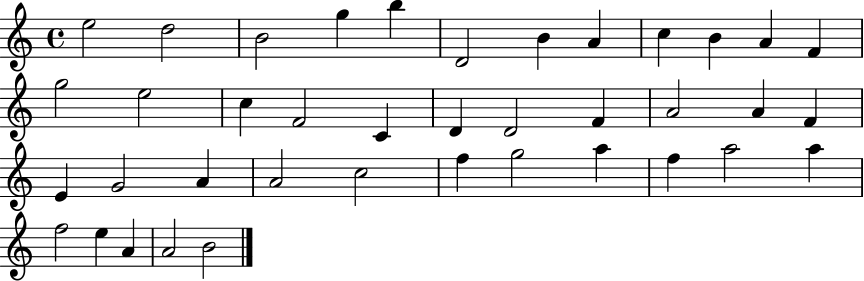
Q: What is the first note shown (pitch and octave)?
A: E5